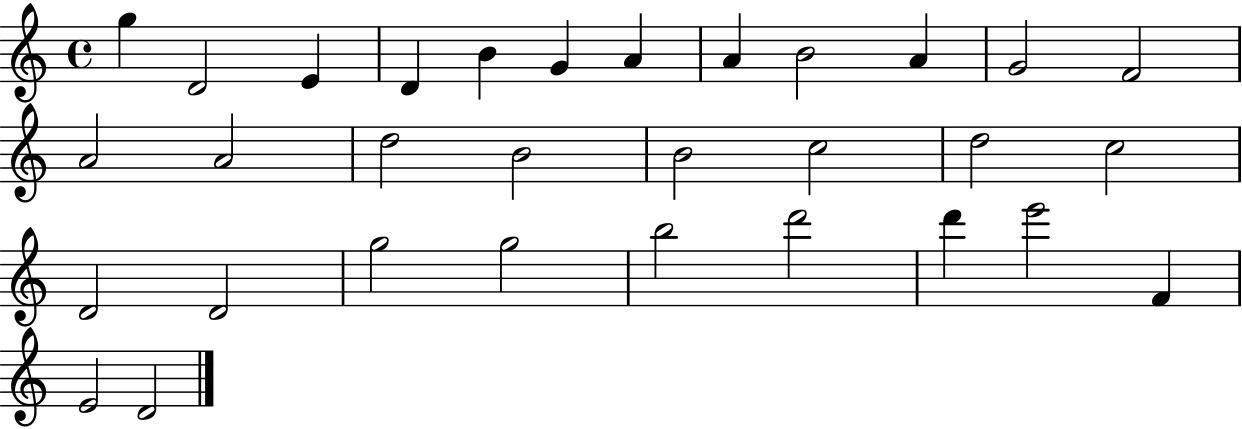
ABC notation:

X:1
T:
M:C
L:1/8
K:C
g2 D4 E2 | D2 B2 G2 A2 | A2 B4 A2 | G4 F4 |
A4 A4 | d4 B4 | B4 c4 | d4 c4 |
D4 D4 | g4 g4 | b4 d'4 | d'2 e'4 F2 |
E4 D4 |]